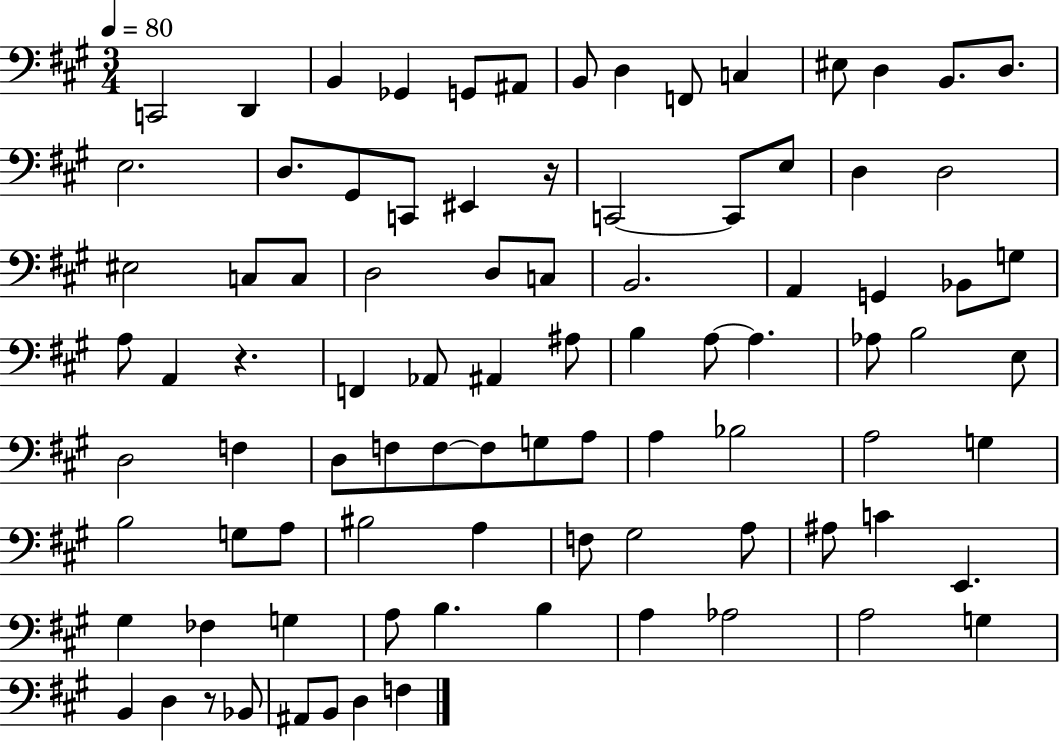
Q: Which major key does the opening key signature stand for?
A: A major